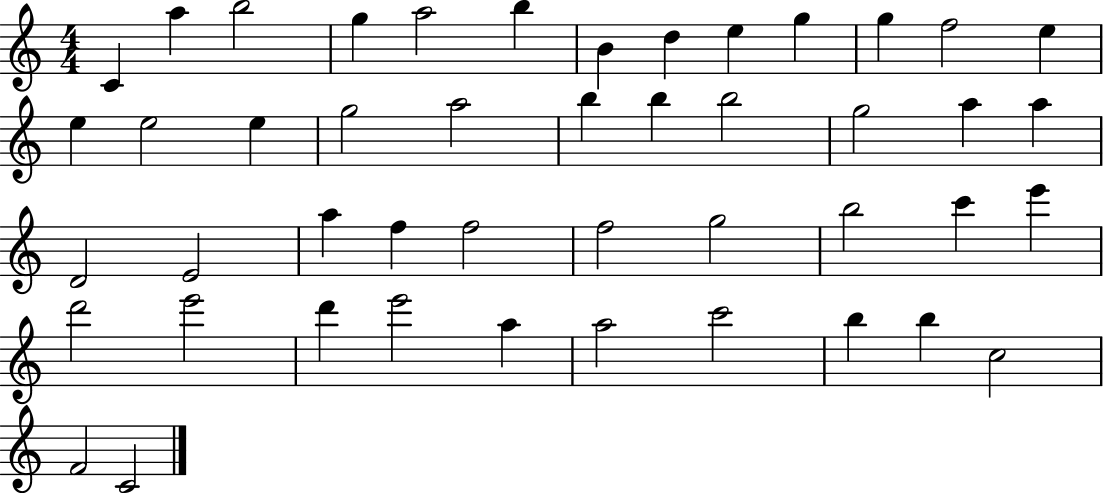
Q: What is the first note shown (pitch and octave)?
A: C4